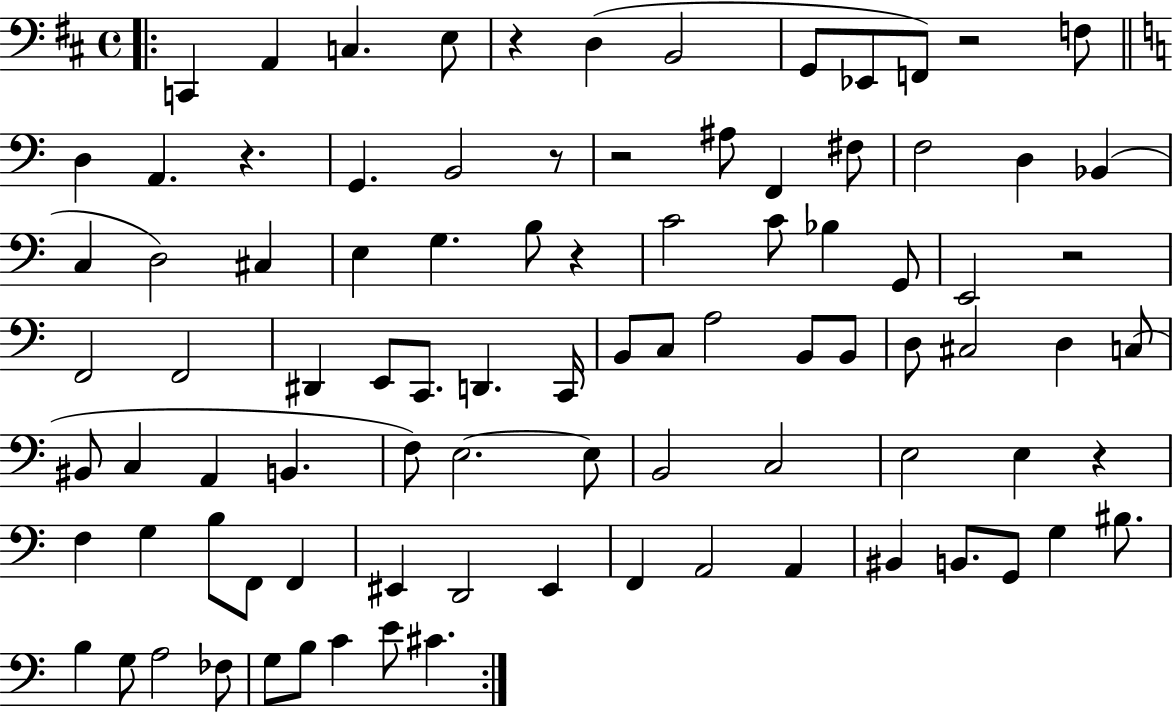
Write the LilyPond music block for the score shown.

{
  \clef bass
  \time 4/4
  \defaultTimeSignature
  \key d \major
  \repeat volta 2 { \bar ".|:" c,4 a,4 c4. e8 | r4 d4( b,2 | g,8 ees,8 f,8) r2 f8 | \bar "||" \break \key c \major d4 a,4. r4. | g,4. b,2 r8 | r2 ais8 f,4 fis8 | f2 d4 bes,4( | \break c4 d2) cis4 | e4 g4. b8 r4 | c'2 c'8 bes4 g,8 | e,2 r2 | \break f,2 f,2 | dis,4 e,8 c,8. d,4. c,16 | b,8 c8 a2 b,8 b,8 | d8 cis2 d4 c8( | \break bis,8 c4 a,4 b,4. | f8) e2.~ e8 | b,2 c2 | e2 e4 r4 | \break f4 g4 b8 f,8 f,4 | eis,4 d,2 eis,4 | f,4 a,2 a,4 | bis,4 b,8. g,8 g4 bis8. | \break b4 g8 a2 fes8 | g8 b8 c'4 e'8 cis'4. | }
}